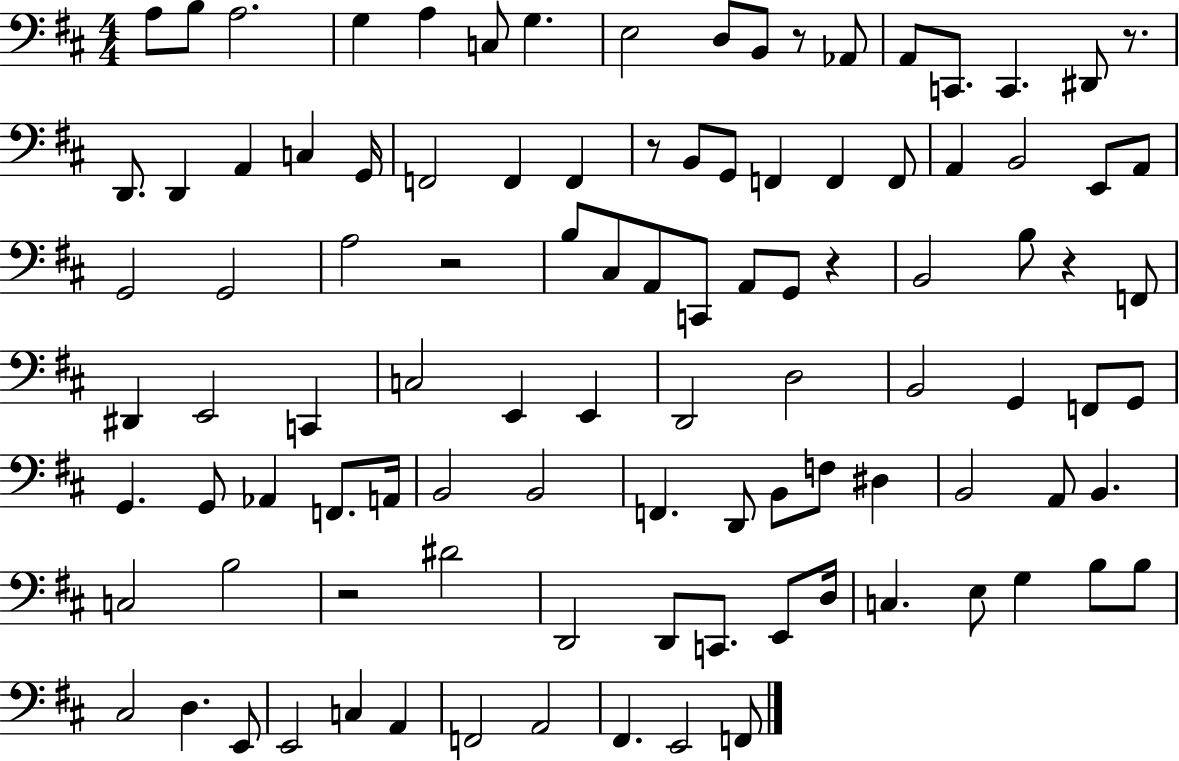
{
  \clef bass
  \numericTimeSignature
  \time 4/4
  \key d \major
  a8 b8 a2. | g4 a4 c8 g4. | e2 d8 b,8 r8 aes,8 | a,8 c,8. c,4. dis,8 r8. | \break d,8. d,4 a,4 c4 g,16 | f,2 f,4 f,4 | r8 b,8 g,8 f,4 f,4 f,8 | a,4 b,2 e,8 a,8 | \break g,2 g,2 | a2 r2 | b8 cis8 a,8 c,8 a,8 g,8 r4 | b,2 b8 r4 f,8 | \break dis,4 e,2 c,4 | c2 e,4 e,4 | d,2 d2 | b,2 g,4 f,8 g,8 | \break g,4. g,8 aes,4 f,8. a,16 | b,2 b,2 | f,4. d,8 b,8 f8 dis4 | b,2 a,8 b,4. | \break c2 b2 | r2 dis'2 | d,2 d,8 c,8. e,8 d16 | c4. e8 g4 b8 b8 | \break cis2 d4. e,8 | e,2 c4 a,4 | f,2 a,2 | fis,4. e,2 f,8 | \break \bar "|."
}